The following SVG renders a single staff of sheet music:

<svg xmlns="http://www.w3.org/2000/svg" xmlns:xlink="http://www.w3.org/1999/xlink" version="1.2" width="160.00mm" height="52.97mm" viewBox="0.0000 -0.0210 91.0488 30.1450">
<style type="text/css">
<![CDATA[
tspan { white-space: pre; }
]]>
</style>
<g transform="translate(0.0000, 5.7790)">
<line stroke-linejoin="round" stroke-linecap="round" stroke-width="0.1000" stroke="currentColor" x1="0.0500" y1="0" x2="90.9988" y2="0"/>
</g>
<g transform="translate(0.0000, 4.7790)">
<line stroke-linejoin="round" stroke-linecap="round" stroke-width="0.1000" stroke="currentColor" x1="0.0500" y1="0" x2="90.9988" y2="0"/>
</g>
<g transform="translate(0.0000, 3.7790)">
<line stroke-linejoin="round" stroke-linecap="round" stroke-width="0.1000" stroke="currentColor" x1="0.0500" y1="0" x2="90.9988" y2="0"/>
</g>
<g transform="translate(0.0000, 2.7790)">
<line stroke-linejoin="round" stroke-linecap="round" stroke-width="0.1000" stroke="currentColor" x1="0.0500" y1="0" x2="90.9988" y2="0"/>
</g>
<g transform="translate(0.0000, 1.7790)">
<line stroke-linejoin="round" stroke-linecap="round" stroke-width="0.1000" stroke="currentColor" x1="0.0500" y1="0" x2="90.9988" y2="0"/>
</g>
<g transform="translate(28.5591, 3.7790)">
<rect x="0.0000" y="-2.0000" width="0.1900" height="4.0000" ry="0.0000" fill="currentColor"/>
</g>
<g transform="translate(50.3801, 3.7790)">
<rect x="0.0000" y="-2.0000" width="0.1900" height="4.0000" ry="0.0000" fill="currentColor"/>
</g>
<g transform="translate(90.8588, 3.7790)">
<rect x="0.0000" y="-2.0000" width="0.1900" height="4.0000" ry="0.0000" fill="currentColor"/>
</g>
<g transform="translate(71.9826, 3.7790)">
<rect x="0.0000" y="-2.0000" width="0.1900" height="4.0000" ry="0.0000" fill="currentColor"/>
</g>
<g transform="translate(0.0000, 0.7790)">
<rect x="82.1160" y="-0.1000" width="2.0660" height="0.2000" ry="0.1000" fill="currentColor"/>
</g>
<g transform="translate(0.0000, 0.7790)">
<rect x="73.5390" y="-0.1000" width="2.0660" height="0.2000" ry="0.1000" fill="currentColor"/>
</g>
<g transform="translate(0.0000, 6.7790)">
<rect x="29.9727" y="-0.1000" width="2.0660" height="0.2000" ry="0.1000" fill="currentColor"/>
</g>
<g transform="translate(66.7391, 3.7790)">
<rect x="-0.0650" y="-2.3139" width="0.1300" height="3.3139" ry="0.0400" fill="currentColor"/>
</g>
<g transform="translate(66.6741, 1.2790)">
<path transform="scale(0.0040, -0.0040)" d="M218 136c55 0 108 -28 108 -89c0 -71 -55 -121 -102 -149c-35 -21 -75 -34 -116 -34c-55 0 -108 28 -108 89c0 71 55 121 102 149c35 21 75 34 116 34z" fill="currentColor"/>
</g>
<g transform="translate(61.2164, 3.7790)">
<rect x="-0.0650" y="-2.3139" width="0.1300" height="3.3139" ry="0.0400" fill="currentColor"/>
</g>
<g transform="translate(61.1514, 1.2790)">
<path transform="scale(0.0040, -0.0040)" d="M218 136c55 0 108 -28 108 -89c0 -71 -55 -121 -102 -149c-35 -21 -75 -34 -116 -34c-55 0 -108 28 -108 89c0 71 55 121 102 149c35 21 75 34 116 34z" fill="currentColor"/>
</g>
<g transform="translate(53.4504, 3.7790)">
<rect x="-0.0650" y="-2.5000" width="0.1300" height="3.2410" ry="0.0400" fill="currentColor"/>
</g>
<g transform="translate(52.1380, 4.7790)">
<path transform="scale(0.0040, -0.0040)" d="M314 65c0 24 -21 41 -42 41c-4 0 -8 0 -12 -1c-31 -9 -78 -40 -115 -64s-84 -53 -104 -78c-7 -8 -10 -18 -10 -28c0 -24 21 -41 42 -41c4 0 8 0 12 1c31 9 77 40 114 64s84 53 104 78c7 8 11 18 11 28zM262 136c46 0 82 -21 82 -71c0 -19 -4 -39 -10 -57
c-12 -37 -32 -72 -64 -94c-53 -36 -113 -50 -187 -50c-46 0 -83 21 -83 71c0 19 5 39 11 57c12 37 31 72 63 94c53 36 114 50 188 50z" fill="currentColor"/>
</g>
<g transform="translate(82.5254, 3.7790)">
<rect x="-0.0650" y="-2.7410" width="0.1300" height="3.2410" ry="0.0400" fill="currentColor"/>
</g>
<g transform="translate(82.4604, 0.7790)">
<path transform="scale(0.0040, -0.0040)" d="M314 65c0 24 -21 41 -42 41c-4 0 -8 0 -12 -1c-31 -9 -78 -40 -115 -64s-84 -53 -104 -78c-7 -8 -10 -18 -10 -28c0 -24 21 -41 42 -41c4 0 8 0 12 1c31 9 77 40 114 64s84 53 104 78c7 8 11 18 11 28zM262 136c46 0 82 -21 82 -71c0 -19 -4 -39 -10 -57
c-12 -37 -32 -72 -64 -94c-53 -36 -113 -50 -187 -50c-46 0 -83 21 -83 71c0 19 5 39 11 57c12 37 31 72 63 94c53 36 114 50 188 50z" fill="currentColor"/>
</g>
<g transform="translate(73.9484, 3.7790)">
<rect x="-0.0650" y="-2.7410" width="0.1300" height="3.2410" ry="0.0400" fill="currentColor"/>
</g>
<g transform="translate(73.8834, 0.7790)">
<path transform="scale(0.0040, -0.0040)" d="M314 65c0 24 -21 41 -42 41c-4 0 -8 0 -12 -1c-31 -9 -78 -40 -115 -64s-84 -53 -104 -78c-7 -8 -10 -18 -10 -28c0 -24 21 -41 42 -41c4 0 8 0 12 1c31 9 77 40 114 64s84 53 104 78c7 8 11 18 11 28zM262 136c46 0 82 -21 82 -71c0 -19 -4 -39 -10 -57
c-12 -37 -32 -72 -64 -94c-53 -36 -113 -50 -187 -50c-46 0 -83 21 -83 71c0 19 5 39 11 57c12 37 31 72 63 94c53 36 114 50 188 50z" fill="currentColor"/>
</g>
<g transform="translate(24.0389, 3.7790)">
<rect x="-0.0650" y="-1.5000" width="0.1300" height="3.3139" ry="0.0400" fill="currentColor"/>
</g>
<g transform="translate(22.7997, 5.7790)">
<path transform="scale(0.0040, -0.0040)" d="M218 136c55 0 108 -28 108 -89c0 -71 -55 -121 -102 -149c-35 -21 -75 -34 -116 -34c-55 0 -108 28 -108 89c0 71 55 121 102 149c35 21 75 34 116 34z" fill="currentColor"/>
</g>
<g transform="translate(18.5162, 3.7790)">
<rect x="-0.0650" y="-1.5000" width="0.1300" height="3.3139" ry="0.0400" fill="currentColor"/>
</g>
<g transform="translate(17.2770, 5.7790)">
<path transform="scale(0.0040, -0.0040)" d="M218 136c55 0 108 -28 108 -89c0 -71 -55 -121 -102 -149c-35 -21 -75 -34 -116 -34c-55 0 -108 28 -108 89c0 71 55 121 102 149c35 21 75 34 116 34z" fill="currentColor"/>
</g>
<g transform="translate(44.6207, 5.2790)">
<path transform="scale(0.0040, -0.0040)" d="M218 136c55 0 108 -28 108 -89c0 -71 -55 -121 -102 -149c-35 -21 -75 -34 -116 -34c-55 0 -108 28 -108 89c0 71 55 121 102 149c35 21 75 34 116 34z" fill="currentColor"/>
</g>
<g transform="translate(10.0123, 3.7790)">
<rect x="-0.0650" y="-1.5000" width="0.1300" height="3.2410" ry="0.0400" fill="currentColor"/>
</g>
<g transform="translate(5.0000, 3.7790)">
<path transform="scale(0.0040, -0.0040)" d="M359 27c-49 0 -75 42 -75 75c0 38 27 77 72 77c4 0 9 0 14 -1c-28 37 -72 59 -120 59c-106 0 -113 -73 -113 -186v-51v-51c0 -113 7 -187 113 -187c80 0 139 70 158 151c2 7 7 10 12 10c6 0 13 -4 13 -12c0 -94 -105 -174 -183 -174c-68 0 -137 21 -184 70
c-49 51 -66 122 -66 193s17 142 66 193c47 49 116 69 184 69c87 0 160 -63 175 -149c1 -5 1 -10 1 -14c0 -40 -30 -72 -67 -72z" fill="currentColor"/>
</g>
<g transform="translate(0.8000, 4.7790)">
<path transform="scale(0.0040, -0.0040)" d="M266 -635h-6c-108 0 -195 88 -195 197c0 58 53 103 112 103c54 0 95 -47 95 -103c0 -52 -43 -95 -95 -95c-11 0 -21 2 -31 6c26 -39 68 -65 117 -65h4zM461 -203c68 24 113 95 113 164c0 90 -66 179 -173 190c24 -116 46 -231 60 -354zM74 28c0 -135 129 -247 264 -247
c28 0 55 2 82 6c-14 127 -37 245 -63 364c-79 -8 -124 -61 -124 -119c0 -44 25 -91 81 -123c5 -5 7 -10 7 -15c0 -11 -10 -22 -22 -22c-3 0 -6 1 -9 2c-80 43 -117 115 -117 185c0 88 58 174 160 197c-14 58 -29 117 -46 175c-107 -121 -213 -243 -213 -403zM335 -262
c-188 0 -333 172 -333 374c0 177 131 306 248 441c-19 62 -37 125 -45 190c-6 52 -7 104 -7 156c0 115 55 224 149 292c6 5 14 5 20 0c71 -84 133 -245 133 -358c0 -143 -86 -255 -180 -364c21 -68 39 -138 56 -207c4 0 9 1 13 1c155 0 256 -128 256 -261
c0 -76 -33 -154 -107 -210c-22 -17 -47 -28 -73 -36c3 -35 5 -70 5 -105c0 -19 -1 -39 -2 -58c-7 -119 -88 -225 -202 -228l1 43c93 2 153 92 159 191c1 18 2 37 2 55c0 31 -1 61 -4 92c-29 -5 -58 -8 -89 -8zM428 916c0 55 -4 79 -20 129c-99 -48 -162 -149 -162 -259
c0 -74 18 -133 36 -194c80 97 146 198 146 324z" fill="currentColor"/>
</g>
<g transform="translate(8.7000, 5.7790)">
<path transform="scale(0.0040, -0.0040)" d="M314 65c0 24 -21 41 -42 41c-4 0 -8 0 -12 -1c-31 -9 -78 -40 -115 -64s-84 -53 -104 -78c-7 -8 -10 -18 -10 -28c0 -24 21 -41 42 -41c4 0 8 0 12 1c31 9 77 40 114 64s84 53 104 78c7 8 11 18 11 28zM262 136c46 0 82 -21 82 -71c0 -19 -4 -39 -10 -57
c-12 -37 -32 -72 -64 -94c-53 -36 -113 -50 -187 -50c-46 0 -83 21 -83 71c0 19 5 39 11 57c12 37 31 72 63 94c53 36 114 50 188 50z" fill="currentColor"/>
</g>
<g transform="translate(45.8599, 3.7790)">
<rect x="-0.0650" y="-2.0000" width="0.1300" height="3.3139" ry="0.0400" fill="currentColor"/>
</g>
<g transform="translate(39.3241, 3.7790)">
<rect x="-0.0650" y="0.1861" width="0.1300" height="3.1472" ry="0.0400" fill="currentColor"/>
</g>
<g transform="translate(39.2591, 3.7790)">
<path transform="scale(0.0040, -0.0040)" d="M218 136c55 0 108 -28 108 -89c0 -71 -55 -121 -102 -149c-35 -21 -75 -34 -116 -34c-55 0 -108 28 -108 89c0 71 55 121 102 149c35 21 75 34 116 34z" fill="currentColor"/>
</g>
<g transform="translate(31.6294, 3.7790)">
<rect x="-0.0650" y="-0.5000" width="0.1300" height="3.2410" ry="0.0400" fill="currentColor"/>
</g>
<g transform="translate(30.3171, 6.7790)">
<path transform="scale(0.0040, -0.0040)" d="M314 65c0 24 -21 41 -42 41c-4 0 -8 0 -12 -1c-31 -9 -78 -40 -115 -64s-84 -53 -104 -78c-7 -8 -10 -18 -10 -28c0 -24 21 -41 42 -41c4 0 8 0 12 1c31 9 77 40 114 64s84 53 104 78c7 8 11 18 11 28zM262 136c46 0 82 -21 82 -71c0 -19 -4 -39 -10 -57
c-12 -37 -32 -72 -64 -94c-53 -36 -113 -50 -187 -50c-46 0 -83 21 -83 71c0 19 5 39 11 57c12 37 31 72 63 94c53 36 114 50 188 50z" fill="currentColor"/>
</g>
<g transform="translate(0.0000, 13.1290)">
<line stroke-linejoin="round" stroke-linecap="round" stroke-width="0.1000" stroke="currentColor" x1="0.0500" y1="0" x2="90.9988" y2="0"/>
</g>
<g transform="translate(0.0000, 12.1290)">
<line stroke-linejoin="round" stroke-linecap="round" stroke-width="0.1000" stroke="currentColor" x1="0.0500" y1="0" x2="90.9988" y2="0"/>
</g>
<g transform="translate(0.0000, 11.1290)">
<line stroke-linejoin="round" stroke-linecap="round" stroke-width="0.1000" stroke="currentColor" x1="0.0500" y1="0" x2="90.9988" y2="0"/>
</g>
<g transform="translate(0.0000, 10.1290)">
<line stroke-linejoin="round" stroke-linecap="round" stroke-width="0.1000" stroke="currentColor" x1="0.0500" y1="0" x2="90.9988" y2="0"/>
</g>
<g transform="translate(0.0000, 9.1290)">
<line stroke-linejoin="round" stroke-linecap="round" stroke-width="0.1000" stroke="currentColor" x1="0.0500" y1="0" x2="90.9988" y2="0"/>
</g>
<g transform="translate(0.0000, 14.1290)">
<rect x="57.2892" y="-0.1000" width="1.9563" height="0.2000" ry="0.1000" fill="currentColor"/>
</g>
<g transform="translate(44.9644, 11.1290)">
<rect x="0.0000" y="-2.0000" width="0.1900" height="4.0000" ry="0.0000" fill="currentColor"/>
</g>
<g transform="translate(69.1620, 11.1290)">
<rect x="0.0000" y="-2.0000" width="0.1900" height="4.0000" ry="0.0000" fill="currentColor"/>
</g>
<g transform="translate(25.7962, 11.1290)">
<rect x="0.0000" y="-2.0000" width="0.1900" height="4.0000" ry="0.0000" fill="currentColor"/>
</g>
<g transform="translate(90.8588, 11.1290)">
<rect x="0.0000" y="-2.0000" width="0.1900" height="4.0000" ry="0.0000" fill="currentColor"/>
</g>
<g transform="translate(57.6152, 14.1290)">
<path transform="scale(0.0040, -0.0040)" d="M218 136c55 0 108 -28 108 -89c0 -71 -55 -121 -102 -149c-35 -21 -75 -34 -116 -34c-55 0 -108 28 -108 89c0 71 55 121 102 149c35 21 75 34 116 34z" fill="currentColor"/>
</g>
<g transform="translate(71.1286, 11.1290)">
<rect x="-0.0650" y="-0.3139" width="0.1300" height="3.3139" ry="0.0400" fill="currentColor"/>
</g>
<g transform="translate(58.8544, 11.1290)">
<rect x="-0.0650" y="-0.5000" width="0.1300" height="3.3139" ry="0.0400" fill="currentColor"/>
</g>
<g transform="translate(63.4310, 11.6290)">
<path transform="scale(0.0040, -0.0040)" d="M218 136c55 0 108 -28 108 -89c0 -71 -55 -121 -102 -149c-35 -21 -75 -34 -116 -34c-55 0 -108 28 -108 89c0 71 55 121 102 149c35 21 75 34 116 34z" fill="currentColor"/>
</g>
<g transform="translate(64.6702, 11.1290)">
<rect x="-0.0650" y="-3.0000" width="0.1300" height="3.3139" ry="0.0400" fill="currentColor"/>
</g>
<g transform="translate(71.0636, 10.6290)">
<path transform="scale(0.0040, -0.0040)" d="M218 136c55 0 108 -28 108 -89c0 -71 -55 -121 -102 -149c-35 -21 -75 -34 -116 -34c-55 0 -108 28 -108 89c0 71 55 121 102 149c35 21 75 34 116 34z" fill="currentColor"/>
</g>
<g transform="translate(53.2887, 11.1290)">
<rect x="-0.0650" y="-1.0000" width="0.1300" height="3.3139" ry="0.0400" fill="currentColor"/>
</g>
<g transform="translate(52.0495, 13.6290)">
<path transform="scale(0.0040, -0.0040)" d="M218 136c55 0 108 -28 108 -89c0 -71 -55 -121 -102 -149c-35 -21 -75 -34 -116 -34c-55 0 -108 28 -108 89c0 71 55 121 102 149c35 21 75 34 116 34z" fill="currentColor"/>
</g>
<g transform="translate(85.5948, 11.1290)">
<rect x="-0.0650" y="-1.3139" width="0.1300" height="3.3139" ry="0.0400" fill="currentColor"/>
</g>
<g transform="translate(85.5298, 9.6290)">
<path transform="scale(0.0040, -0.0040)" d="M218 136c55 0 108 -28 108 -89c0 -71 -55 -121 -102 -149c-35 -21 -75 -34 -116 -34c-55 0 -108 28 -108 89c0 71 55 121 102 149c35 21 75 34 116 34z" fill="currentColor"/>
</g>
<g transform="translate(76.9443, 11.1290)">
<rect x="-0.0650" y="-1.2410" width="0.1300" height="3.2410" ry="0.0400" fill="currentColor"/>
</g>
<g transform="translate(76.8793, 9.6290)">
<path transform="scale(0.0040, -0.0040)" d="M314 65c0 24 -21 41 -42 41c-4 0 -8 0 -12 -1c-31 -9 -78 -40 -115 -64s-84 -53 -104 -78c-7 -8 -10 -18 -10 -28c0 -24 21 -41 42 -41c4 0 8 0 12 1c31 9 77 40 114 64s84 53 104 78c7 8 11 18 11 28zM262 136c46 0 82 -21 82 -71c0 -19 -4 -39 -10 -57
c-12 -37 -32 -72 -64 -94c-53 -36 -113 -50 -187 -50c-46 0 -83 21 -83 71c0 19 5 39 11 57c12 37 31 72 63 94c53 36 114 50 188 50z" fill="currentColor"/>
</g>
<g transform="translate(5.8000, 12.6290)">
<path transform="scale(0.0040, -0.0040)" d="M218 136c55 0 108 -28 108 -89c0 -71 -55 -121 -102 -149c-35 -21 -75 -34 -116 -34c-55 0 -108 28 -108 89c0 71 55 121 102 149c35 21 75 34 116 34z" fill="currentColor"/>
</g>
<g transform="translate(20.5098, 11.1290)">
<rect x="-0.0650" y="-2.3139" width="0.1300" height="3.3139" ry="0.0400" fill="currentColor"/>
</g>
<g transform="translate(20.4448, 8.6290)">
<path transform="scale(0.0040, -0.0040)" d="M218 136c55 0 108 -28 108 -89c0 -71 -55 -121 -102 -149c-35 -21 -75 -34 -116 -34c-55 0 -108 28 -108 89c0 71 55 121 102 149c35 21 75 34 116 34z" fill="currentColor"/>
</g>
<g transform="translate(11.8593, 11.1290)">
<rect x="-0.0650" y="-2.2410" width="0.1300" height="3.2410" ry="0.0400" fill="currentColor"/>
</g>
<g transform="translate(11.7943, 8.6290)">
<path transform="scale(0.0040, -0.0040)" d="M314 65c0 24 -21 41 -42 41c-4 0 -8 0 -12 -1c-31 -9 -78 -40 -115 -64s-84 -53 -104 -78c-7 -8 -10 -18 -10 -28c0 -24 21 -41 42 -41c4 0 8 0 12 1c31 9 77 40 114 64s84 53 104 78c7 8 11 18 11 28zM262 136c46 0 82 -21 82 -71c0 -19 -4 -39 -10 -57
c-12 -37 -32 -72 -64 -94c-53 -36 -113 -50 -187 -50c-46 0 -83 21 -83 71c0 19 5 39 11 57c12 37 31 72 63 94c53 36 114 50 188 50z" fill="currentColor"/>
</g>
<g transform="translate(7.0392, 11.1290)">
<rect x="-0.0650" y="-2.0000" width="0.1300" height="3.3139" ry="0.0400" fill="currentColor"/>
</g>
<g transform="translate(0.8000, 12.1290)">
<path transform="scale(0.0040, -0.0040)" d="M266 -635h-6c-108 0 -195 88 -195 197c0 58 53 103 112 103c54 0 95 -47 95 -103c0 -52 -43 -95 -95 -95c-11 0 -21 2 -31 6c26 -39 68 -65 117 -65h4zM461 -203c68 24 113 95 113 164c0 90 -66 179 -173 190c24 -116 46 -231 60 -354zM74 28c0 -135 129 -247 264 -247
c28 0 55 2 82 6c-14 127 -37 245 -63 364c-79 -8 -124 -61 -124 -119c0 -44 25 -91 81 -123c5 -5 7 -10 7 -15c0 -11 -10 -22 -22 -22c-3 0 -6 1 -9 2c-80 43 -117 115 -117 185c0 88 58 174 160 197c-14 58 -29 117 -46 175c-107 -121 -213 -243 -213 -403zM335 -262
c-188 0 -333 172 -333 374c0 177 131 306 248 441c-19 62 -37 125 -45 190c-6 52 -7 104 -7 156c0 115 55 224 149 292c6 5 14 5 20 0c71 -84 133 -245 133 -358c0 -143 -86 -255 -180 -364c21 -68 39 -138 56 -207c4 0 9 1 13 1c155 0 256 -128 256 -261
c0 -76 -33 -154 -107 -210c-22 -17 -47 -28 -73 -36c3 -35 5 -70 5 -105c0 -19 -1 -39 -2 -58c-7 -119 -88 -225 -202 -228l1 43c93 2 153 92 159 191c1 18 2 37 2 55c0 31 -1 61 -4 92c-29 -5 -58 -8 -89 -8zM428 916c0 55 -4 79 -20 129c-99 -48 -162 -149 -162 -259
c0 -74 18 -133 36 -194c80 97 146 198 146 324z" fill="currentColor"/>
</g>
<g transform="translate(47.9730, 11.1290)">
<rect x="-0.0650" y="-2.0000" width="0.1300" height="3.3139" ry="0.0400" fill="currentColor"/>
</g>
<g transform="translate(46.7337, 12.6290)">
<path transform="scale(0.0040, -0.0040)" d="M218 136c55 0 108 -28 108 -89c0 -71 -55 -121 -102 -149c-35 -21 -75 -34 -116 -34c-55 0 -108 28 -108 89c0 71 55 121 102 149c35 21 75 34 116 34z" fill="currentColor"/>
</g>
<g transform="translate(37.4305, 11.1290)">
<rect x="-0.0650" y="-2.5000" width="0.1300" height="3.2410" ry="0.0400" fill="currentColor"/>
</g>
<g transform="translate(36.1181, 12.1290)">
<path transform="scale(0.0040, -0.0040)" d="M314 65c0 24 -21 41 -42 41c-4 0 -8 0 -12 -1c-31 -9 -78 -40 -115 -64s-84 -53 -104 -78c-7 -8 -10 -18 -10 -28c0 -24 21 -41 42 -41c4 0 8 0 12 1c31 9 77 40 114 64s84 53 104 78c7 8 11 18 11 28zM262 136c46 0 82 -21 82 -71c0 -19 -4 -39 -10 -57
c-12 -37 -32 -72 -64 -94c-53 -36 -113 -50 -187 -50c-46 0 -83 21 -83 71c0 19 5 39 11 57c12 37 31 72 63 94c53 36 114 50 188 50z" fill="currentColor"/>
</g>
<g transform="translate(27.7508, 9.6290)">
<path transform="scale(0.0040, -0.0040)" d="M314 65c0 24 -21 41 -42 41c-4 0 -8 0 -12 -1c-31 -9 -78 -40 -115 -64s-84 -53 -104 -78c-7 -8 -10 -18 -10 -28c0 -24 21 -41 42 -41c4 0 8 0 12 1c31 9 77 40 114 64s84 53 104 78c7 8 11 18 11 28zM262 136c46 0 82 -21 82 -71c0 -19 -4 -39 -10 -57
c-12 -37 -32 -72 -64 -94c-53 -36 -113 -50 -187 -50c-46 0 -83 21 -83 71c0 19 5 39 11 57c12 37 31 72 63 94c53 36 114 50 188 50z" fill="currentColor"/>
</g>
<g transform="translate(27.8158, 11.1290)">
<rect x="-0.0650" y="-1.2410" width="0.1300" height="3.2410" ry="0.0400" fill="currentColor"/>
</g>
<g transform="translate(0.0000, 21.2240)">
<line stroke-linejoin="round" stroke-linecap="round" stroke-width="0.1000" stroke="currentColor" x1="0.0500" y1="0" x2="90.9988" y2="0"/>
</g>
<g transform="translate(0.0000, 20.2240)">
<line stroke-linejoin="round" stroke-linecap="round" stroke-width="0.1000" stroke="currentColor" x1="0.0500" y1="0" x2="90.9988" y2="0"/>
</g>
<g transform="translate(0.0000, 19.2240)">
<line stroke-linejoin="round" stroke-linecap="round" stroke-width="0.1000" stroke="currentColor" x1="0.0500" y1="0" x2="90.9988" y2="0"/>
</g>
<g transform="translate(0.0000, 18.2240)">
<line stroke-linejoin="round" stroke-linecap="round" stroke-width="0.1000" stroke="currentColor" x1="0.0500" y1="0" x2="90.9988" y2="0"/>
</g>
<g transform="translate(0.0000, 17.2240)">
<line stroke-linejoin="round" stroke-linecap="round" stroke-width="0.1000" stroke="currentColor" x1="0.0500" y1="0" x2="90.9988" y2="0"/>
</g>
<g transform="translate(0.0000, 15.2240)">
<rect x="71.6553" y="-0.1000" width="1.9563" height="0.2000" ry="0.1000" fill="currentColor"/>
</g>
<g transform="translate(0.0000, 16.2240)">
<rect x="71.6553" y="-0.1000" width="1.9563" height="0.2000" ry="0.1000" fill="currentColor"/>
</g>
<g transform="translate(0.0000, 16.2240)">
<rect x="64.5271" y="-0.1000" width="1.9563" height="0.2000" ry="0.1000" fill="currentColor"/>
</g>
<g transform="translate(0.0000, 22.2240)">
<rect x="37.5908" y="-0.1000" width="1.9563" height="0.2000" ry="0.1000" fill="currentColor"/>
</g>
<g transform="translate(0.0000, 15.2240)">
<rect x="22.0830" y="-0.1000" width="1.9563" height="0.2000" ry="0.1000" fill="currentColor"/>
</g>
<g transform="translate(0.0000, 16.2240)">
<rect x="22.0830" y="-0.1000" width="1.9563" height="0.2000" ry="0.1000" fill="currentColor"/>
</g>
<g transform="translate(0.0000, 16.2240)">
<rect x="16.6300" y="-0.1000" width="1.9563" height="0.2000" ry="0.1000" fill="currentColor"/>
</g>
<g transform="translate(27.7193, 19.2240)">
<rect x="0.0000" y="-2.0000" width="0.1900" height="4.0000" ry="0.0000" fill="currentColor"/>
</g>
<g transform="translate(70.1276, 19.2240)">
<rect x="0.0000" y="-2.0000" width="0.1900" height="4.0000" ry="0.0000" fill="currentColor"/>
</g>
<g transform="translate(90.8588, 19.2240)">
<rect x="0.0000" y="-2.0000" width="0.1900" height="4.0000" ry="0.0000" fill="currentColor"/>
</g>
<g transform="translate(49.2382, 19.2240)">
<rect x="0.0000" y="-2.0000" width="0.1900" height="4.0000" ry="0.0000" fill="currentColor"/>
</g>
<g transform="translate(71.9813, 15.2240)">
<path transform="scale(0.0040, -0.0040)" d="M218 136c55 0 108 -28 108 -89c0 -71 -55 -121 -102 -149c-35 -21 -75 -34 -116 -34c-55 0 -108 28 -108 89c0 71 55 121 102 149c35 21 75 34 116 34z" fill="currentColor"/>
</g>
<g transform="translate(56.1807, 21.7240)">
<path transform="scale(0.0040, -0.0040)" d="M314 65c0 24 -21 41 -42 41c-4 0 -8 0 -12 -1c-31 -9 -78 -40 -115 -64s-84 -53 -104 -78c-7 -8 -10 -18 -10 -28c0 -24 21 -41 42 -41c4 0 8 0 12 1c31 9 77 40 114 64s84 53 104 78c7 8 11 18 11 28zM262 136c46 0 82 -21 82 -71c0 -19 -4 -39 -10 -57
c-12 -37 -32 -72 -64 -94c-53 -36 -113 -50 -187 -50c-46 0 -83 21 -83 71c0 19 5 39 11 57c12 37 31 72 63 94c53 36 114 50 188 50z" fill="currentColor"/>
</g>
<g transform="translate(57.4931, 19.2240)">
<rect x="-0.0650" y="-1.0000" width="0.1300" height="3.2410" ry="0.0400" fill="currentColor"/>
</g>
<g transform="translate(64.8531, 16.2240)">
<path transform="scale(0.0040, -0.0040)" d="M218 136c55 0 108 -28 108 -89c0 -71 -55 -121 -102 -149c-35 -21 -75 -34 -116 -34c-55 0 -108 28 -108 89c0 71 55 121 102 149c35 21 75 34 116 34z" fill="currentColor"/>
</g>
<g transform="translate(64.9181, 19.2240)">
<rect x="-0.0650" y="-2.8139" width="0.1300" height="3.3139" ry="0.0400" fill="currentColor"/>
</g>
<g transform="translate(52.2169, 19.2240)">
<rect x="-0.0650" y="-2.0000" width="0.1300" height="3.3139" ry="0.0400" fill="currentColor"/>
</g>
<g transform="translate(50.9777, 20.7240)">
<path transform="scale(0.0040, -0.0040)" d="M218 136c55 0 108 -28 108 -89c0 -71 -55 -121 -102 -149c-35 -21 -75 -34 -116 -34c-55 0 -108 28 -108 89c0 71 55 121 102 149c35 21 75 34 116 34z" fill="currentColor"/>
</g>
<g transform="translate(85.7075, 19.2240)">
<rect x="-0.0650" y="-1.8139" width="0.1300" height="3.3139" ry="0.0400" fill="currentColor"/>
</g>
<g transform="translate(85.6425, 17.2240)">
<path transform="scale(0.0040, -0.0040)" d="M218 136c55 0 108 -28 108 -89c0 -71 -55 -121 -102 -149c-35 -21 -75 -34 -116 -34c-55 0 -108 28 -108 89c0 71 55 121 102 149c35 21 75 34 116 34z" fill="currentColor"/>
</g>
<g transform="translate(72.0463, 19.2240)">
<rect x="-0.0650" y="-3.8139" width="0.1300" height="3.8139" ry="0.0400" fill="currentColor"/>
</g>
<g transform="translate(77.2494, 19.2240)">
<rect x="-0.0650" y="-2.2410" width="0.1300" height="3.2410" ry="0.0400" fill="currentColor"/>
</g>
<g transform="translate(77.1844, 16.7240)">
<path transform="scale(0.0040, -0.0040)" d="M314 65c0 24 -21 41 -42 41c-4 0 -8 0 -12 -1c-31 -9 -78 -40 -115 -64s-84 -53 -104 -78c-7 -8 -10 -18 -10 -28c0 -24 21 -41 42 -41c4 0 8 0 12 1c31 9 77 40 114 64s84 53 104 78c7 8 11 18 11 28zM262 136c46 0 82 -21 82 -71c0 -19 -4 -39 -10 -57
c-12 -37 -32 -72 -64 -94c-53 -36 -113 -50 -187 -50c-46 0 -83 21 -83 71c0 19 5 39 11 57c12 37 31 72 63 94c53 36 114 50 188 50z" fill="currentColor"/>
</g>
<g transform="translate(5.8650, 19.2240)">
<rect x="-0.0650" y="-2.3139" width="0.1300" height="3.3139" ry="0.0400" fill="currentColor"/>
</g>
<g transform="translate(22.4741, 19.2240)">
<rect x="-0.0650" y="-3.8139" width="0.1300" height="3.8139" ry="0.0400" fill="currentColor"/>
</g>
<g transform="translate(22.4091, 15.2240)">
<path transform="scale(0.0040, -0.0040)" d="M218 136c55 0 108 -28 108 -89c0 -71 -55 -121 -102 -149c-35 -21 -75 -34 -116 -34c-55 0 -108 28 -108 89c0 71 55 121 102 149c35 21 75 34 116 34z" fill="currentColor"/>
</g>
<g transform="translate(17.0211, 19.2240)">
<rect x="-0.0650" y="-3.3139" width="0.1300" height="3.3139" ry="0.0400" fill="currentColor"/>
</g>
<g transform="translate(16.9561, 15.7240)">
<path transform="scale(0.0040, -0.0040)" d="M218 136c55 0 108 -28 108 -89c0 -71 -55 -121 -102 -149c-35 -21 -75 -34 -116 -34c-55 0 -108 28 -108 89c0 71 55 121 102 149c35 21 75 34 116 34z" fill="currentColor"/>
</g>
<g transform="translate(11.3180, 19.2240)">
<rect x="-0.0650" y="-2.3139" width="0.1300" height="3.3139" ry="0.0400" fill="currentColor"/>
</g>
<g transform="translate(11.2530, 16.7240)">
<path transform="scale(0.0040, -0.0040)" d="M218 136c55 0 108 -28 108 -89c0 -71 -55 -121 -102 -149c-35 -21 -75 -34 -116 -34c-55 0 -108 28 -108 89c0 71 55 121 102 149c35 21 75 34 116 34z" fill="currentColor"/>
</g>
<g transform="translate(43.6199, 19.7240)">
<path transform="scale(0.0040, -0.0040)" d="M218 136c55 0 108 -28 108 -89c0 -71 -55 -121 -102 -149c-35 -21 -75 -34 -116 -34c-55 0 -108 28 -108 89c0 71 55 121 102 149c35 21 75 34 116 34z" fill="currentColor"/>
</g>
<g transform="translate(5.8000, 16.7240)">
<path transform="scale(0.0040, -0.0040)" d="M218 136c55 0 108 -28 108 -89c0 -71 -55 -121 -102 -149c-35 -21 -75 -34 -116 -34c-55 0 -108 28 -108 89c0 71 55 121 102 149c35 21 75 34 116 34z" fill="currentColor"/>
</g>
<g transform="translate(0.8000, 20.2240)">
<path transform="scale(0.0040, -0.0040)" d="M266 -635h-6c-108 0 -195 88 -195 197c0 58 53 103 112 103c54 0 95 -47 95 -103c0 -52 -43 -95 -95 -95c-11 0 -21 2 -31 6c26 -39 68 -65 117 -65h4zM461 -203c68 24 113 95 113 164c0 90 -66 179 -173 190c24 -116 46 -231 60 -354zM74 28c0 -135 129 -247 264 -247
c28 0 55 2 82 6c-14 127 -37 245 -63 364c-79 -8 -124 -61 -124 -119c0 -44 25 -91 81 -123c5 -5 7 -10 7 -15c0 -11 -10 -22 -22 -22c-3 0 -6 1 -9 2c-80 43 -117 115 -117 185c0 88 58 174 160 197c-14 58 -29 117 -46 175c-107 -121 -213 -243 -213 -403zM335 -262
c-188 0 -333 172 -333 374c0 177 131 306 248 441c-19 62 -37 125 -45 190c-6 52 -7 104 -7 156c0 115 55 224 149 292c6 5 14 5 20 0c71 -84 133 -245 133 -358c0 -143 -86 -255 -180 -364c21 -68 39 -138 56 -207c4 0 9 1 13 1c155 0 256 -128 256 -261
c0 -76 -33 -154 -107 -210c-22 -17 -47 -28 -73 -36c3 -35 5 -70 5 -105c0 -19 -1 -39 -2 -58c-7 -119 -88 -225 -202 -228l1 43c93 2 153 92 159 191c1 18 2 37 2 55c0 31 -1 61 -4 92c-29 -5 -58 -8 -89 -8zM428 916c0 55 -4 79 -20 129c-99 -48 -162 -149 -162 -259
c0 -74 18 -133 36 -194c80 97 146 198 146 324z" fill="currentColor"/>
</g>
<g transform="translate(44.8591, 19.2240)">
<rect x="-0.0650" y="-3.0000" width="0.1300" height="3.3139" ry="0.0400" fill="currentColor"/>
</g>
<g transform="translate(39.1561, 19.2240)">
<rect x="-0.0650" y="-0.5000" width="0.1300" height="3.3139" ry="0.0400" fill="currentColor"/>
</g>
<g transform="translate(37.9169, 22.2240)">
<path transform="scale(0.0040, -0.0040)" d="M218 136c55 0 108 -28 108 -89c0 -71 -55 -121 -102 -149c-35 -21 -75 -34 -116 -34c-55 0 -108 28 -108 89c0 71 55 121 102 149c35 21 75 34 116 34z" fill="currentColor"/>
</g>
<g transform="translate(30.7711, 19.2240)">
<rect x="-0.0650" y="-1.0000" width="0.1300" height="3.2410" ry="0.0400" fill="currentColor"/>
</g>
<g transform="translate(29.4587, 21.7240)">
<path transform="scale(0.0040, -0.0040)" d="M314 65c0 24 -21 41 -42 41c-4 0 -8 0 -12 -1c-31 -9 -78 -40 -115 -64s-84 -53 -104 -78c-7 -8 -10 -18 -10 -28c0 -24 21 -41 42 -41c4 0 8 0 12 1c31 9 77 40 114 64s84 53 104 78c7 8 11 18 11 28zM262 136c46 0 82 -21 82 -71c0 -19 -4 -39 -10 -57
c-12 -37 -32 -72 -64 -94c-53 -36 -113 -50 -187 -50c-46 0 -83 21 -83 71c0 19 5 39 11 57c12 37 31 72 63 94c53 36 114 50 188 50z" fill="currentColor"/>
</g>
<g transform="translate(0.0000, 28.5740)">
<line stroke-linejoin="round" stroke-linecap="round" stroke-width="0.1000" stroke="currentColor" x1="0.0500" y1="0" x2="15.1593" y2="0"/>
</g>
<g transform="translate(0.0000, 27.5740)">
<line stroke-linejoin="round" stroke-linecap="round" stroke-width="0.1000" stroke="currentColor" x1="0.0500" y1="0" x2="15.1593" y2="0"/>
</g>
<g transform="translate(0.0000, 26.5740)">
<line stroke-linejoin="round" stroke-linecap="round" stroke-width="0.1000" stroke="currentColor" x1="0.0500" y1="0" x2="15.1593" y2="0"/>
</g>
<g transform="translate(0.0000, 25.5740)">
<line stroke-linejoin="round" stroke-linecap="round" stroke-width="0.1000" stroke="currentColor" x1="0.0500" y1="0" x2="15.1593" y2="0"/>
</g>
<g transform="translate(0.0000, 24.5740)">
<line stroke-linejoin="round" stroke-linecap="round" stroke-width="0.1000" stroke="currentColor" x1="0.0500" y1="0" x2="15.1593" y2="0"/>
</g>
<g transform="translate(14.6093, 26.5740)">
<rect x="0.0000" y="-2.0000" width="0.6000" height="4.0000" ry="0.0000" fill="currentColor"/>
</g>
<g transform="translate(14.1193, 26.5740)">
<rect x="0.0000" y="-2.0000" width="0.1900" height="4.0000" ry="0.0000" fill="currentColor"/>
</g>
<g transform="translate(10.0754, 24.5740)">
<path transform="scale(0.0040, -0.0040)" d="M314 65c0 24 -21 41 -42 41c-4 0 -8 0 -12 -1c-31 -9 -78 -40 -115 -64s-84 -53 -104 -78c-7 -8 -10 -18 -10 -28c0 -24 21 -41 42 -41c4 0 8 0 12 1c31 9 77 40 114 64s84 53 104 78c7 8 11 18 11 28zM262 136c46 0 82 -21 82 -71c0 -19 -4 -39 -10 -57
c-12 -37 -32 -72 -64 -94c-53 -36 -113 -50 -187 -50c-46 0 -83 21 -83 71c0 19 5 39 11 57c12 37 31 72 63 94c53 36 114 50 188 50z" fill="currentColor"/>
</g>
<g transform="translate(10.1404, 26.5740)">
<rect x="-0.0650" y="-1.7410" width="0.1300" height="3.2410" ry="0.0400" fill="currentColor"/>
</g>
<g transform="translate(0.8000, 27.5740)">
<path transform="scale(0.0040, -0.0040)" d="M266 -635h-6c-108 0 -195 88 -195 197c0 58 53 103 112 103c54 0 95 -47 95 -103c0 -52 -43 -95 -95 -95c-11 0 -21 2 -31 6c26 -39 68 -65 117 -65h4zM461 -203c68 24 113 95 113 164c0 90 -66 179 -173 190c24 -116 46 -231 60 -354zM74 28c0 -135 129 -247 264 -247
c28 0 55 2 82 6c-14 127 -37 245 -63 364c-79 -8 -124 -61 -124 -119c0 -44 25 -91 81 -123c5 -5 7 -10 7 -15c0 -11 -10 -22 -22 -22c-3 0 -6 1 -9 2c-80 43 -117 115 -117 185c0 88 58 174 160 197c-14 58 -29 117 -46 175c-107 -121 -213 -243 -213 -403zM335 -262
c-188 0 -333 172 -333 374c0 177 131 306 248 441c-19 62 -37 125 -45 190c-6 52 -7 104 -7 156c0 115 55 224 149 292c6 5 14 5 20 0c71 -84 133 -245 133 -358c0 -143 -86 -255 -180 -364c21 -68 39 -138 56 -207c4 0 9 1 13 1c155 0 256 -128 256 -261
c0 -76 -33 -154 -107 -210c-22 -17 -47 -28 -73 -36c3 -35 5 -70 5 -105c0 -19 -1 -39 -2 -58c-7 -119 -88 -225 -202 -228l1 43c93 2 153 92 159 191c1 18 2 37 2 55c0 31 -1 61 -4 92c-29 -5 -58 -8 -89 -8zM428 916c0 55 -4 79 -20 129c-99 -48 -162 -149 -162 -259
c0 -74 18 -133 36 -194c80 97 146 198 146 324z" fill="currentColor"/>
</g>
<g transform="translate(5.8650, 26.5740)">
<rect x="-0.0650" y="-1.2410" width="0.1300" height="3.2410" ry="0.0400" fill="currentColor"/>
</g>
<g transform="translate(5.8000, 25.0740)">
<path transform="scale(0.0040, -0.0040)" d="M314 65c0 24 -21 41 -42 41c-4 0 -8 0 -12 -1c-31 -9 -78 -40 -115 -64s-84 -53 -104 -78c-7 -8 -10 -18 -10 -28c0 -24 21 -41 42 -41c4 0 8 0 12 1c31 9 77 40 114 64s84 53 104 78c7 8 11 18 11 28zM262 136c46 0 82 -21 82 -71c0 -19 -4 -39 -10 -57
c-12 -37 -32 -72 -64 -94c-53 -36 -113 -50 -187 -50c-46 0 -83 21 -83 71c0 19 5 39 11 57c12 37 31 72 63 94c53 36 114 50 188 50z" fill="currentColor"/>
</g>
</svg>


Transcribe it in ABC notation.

X:1
T:
M:C
L:1/8
K:C
E4 E2 E2 | C4 B2 F2 | G4 g2 g2 | a4 a4 |
F2 g4 g2 | e4 G4 | F2 D2 C2 A2 | c2 e4 e2 |
g2 g2 b2 c'2 | D4 C2 A2 | F2 D4 a2 | c'2 g4 f2 |
e4 f4 |]